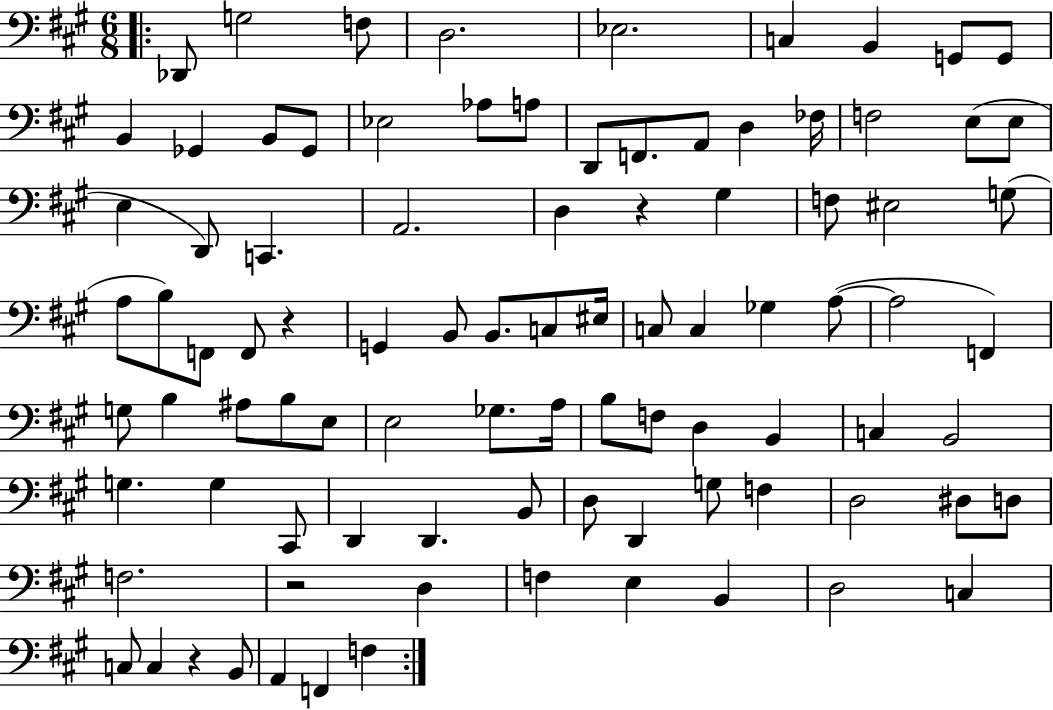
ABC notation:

X:1
T:
M:6/8
L:1/8
K:A clef=bass
|: _D,, =G,4 =F, | D,6 | _E,6 | =C,2 B,,2 =G,, =G,, |
B,,2 _G,,2 B,, _G,, | _E,4 _A, =A, | D,, =F,,3/2 A,, D,2 _F,/2 | =F,4 (E, E, |
E,2 D,,) =C,,3 | A,,6 | D,2 z2 G,2 | =F, ^E,4 (=G, |
A, B,) =F,, =F,, z2 | =G,,2 B,, B,,3/2 =C, ^E,/2 | =C, =C,2 _G,2 (A,- | A,4 =F,,2) |
=G, B,2 ^A, B, E, | E,4 _G,3/2 A,/2 | B, =F, D,2 B,,2 | =C,2 B,,4 |
=G,3 =G,2 C,, | D,,2 D,,3 B,, | D, D,,2 =G, =F,2 | D,4 ^D, =D, |
=F,6 | z4 D,2 | =F,2 E,2 B,,2 | D,4 =C,2 |
=C, =C,2 z2 B,, | A,,2 =F,,2 =F,2 :|